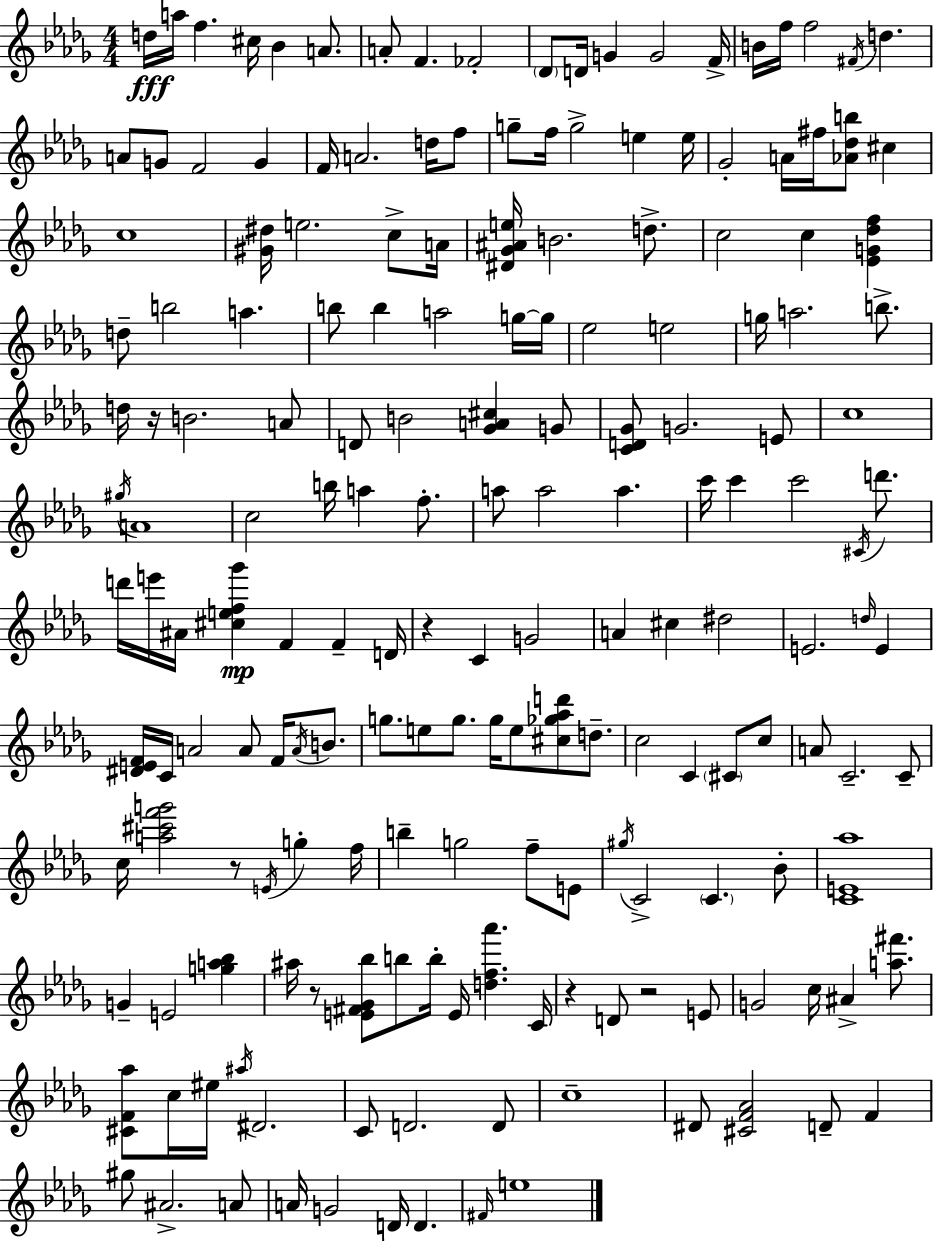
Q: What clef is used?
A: treble